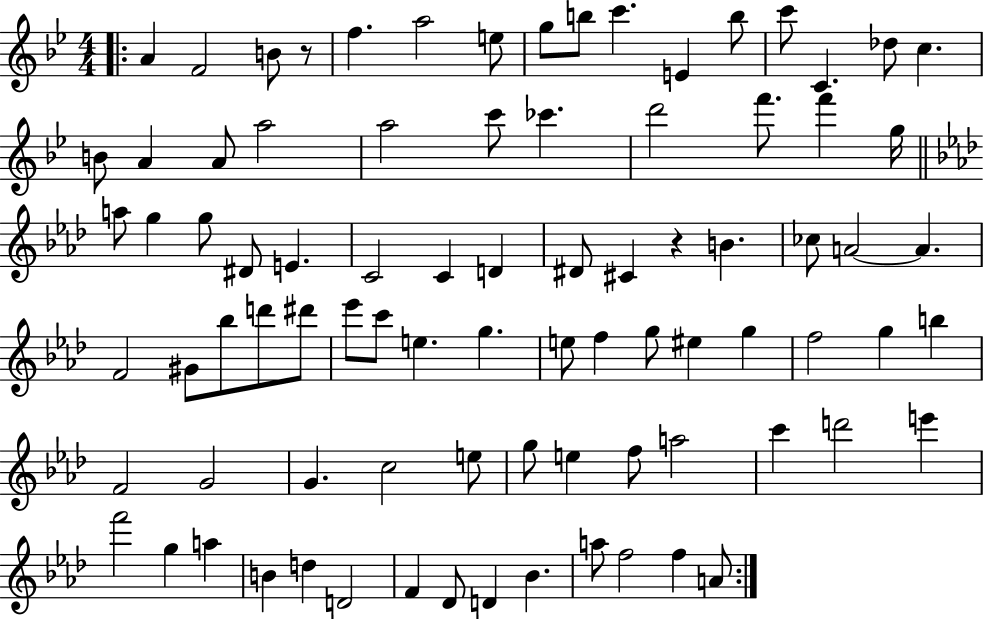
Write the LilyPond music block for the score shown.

{
  \clef treble
  \numericTimeSignature
  \time 4/4
  \key bes \major
  \repeat volta 2 { \bar ".|:" a'4 f'2 b'8 r8 | f''4. a''2 e''8 | g''8 b''8 c'''4. e'4 b''8 | c'''8 c'4. des''8 c''4. | \break b'8 a'4 a'8 a''2 | a''2 c'''8 ces'''4. | d'''2 f'''8. f'''4 g''16 | \bar "||" \break \key f \minor a''8 g''4 g''8 dis'8 e'4. | c'2 c'4 d'4 | dis'8 cis'4 r4 b'4. | ces''8 a'2~ a'4. | \break f'2 gis'8 bes''8 d'''8 dis'''8 | ees'''8 c'''8 e''4. g''4. | e''8 f''4 g''8 eis''4 g''4 | f''2 g''4 b''4 | \break f'2 g'2 | g'4. c''2 e''8 | g''8 e''4 f''8 a''2 | c'''4 d'''2 e'''4 | \break f'''2 g''4 a''4 | b'4 d''4 d'2 | f'4 des'8 d'4 bes'4. | a''8 f''2 f''4 a'8 | \break }
}